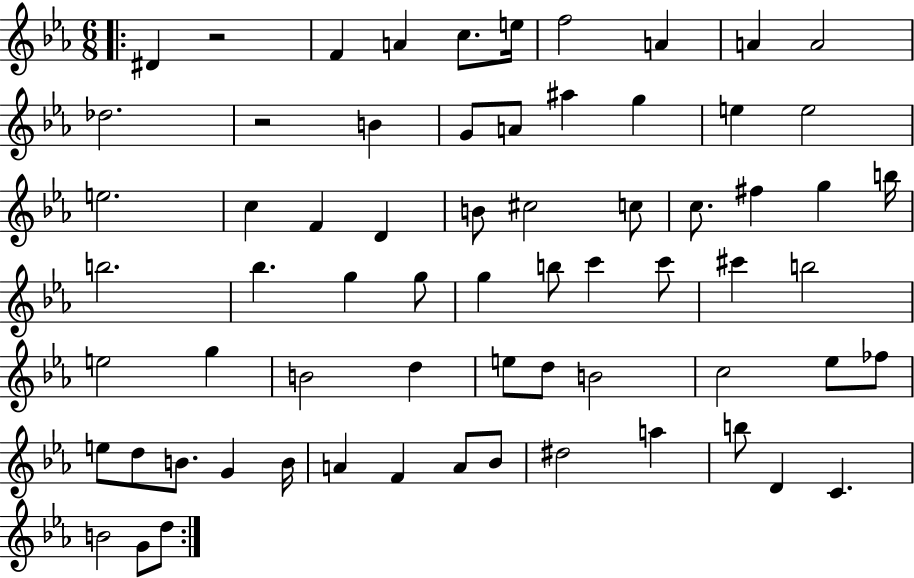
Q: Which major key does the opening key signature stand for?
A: Eb major